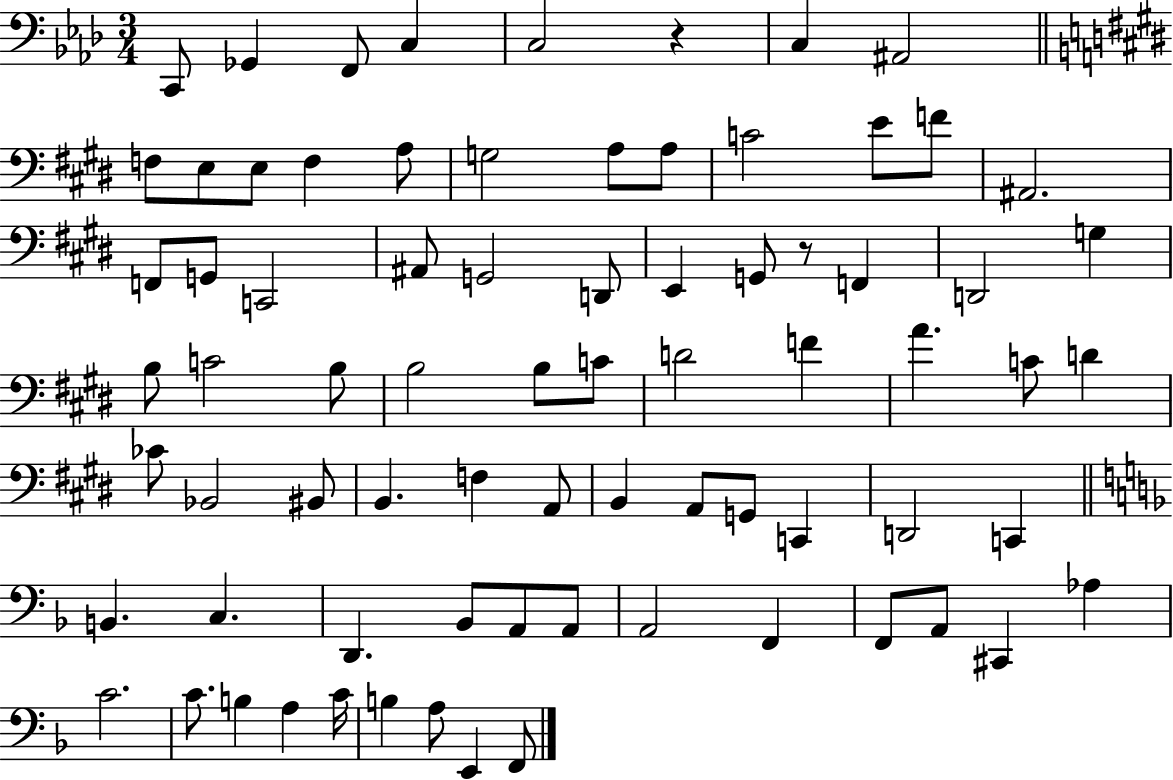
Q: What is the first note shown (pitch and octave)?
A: C2